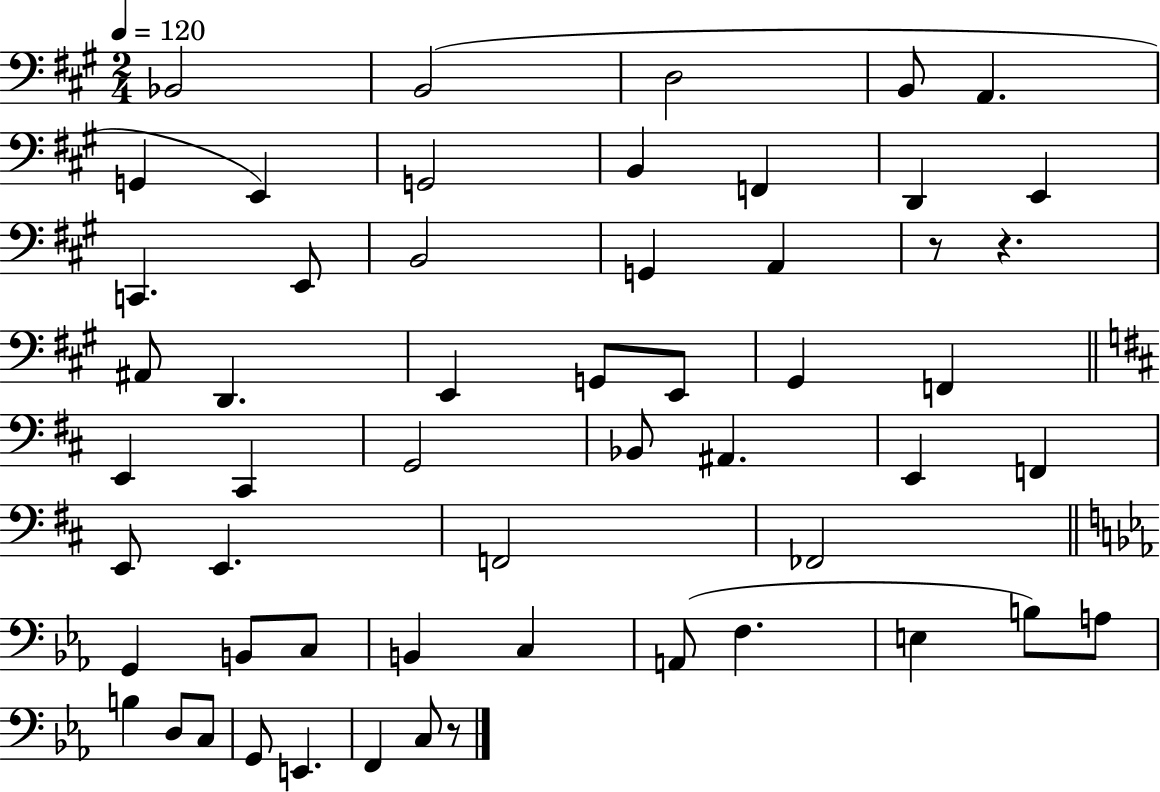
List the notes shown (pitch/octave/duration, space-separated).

Bb2/h B2/h D3/h B2/e A2/q. G2/q E2/q G2/h B2/q F2/q D2/q E2/q C2/q. E2/e B2/h G2/q A2/q R/e R/q. A#2/e D2/q. E2/q G2/e E2/e G#2/q F2/q E2/q C#2/q G2/h Bb2/e A#2/q. E2/q F2/q E2/e E2/q. F2/h Fb2/h G2/q B2/e C3/e B2/q C3/q A2/e F3/q. E3/q B3/e A3/e B3/q D3/e C3/e G2/e E2/q. F2/q C3/e R/e